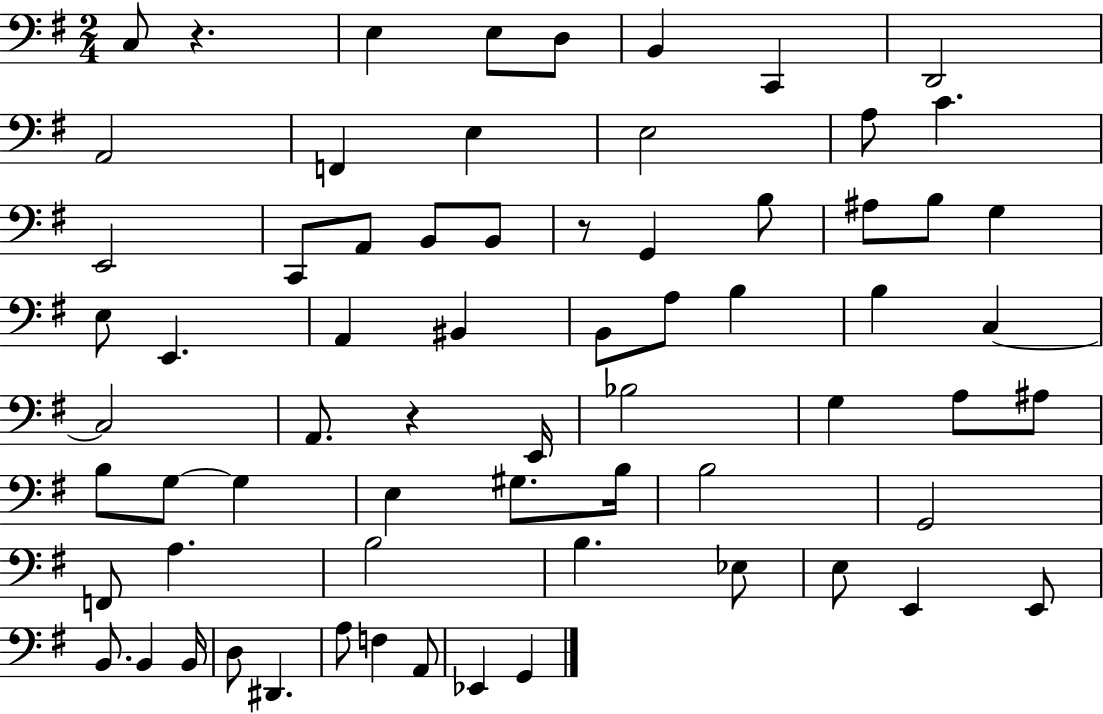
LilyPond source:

{
  \clef bass
  \numericTimeSignature
  \time 2/4
  \key g \major
  c8 r4. | e4 e8 d8 | b,4 c,4 | d,2 | \break a,2 | f,4 e4 | e2 | a8 c'4. | \break e,2 | c,8 a,8 b,8 b,8 | r8 g,4 b8 | ais8 b8 g4 | \break e8 e,4. | a,4 bis,4 | b,8 a8 b4 | b4 c4~ | \break c2 | a,8. r4 e,16 | bes2 | g4 a8 ais8 | \break b8 g8~ g4 | e4 gis8. b16 | b2 | g,2 | \break f,8 a4. | b2 | b4. ees8 | e8 e,4 e,8 | \break b,8. b,4 b,16 | d8 dis,4. | a8 f4 a,8 | ees,4 g,4 | \break \bar "|."
}